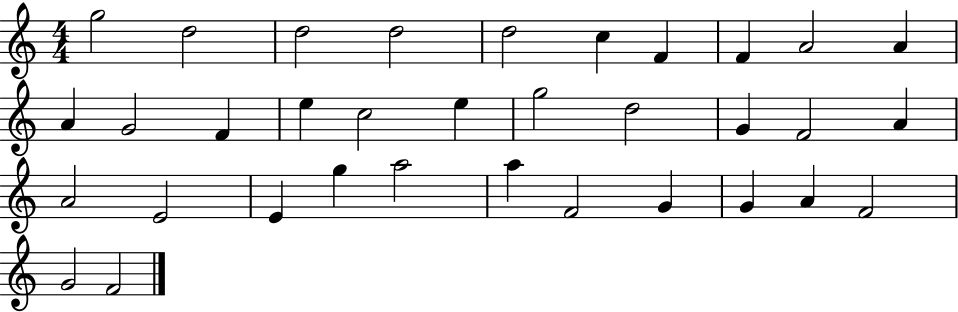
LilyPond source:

{
  \clef treble
  \numericTimeSignature
  \time 4/4
  \key c \major
  g''2 d''2 | d''2 d''2 | d''2 c''4 f'4 | f'4 a'2 a'4 | \break a'4 g'2 f'4 | e''4 c''2 e''4 | g''2 d''2 | g'4 f'2 a'4 | \break a'2 e'2 | e'4 g''4 a''2 | a''4 f'2 g'4 | g'4 a'4 f'2 | \break g'2 f'2 | \bar "|."
}